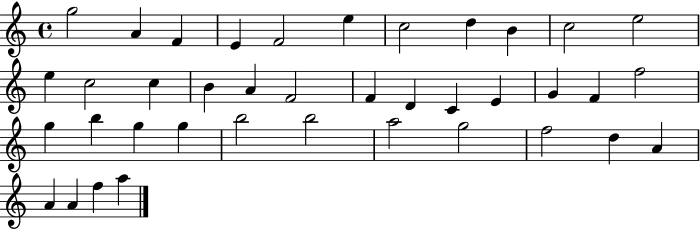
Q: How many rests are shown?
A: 0